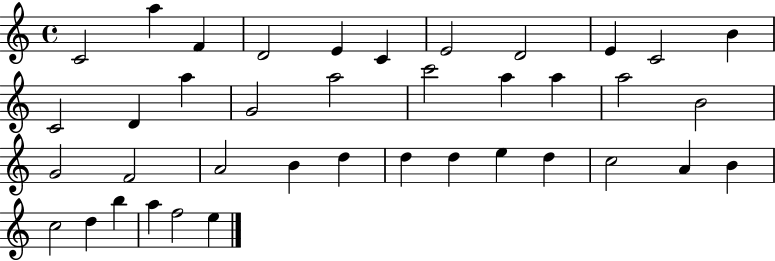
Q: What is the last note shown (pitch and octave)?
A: E5